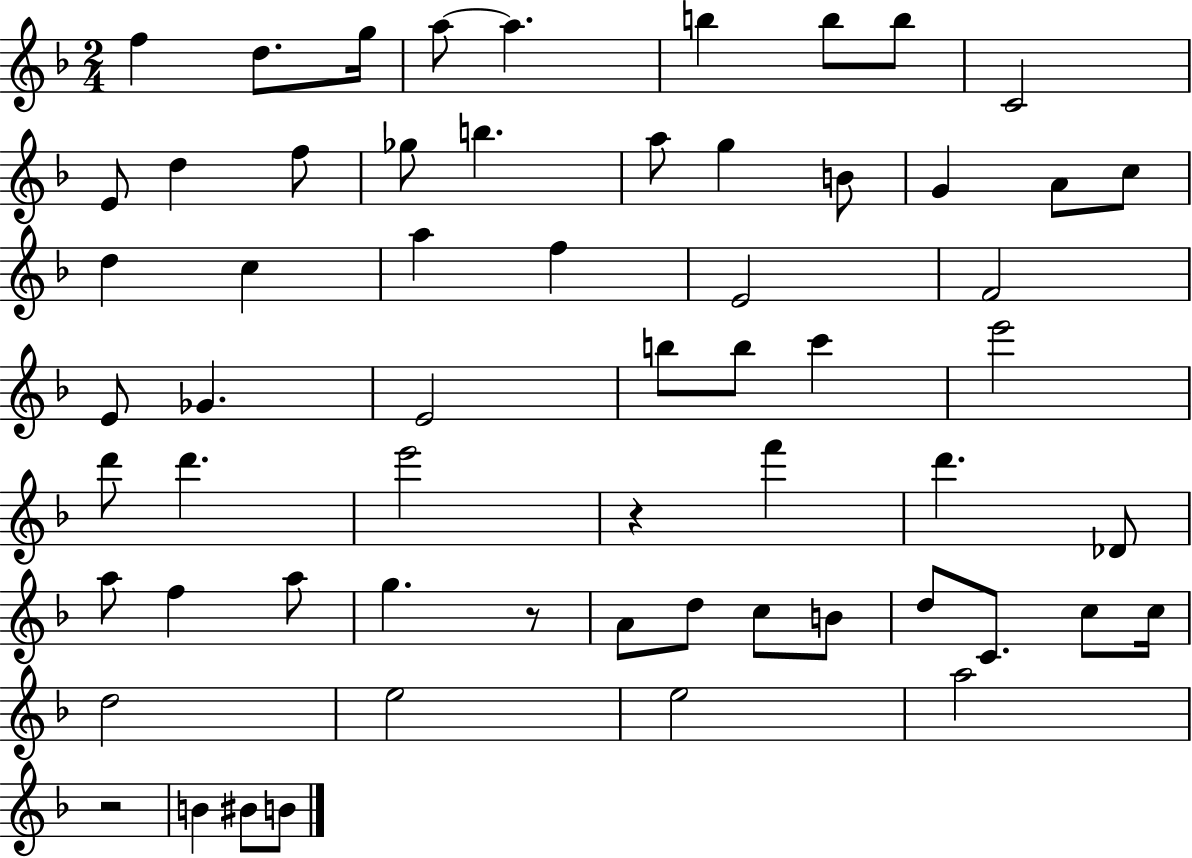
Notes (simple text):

F5/q D5/e. G5/s A5/e A5/q. B5/q B5/e B5/e C4/h E4/e D5/q F5/e Gb5/e B5/q. A5/e G5/q B4/e G4/q A4/e C5/e D5/q C5/q A5/q F5/q E4/h F4/h E4/e Gb4/q. E4/h B5/e B5/e C6/q E6/h D6/e D6/q. E6/h R/q F6/q D6/q. Db4/e A5/e F5/q A5/e G5/q. R/e A4/e D5/e C5/e B4/e D5/e C4/e. C5/e C5/s D5/h E5/h E5/h A5/h R/h B4/q B#4/e B4/e